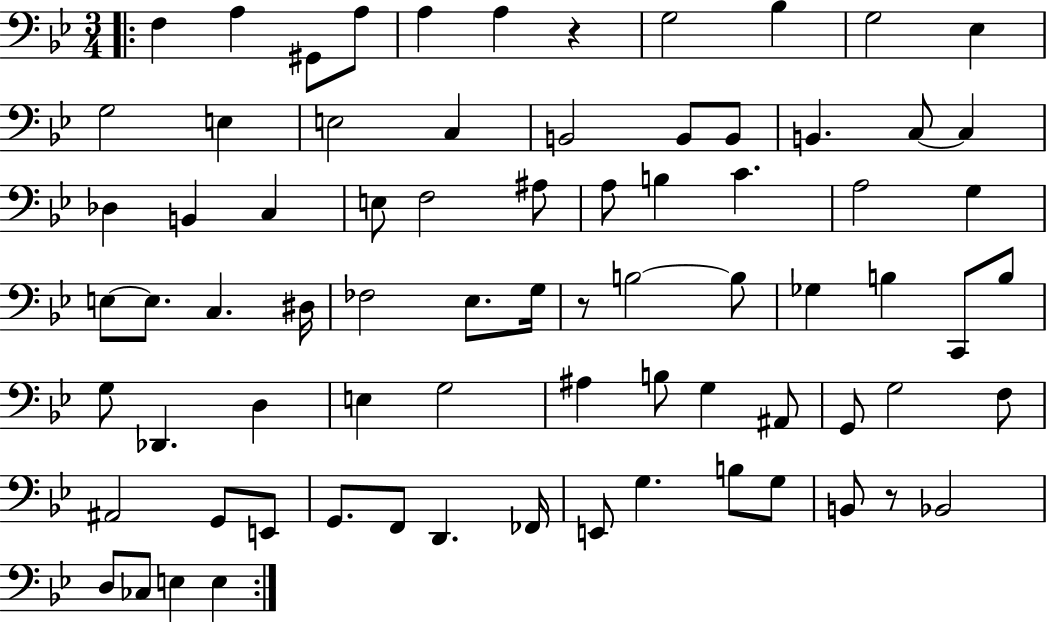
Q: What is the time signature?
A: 3/4